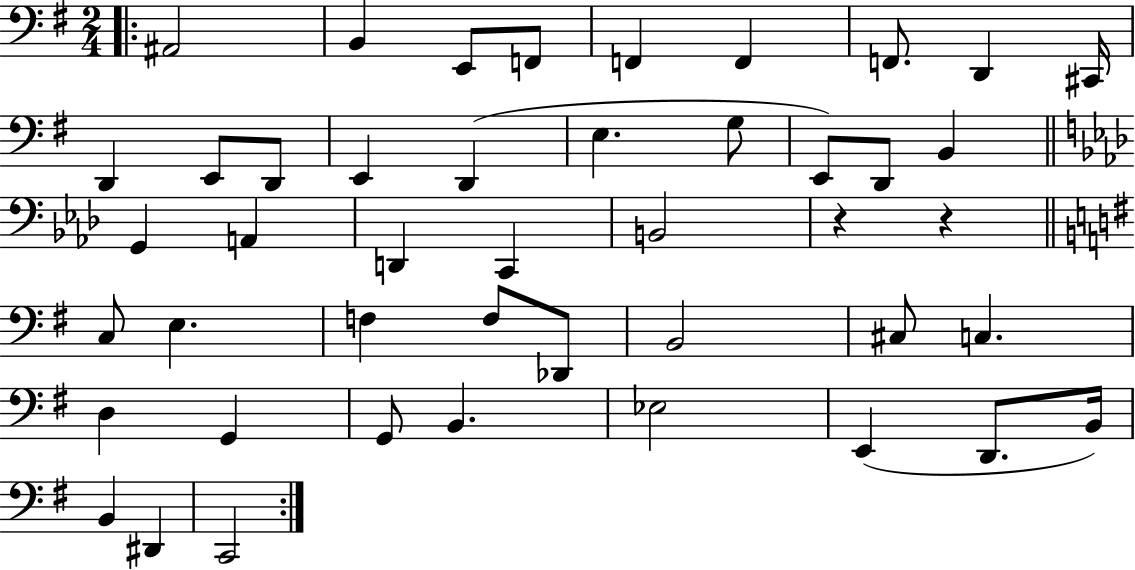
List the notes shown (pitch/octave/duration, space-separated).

A#2/h B2/q E2/e F2/e F2/q F2/q F2/e. D2/q C#2/s D2/q E2/e D2/e E2/q D2/q E3/q. G3/e E2/e D2/e B2/q G2/q A2/q D2/q C2/q B2/h R/q R/q C3/e E3/q. F3/q F3/e Db2/e B2/h C#3/e C3/q. D3/q G2/q G2/e B2/q. Eb3/h E2/q D2/e. B2/s B2/q D#2/q C2/h